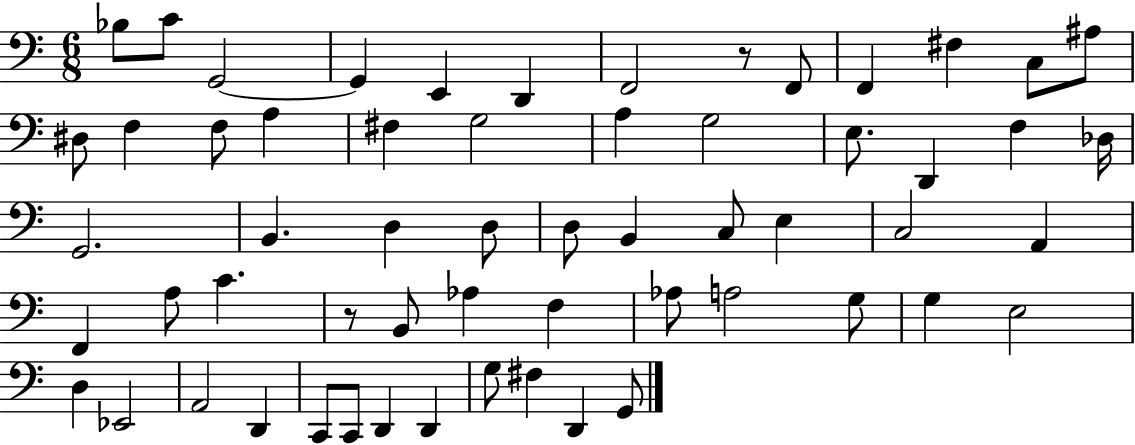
{
  \clef bass
  \numericTimeSignature
  \time 6/8
  \key c \major
  bes8 c'8 g,2~ | g,4 e,4 d,4 | f,2 r8 f,8 | f,4 fis4 c8 ais8 | \break dis8 f4 f8 a4 | fis4 g2 | a4 g2 | e8. d,4 f4 des16 | \break g,2. | b,4. d4 d8 | d8 b,4 c8 e4 | c2 a,4 | \break f,4 a8 c'4. | r8 b,8 aes4 f4 | aes8 a2 g8 | g4 e2 | \break d4 ees,2 | a,2 d,4 | c,8 c,8 d,4 d,4 | g8 fis4 d,4 g,8 | \break \bar "|."
}